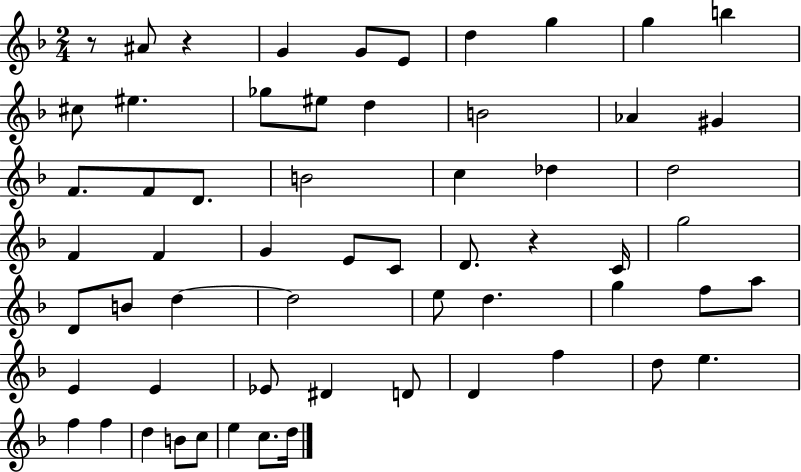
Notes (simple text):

R/e A#4/e R/q G4/q G4/e E4/e D5/q G5/q G5/q B5/q C#5/e E#5/q. Gb5/e E#5/e D5/q B4/h Ab4/q G#4/q F4/e. F4/e D4/e. B4/h C5/q Db5/q D5/h F4/q F4/q G4/q E4/e C4/e D4/e. R/q C4/s G5/h D4/e B4/e D5/q D5/h E5/e D5/q. G5/q F5/e A5/e E4/q E4/q Eb4/e D#4/q D4/e D4/q F5/q D5/e E5/q. F5/q F5/q D5/q B4/e C5/e E5/q C5/e. D5/s